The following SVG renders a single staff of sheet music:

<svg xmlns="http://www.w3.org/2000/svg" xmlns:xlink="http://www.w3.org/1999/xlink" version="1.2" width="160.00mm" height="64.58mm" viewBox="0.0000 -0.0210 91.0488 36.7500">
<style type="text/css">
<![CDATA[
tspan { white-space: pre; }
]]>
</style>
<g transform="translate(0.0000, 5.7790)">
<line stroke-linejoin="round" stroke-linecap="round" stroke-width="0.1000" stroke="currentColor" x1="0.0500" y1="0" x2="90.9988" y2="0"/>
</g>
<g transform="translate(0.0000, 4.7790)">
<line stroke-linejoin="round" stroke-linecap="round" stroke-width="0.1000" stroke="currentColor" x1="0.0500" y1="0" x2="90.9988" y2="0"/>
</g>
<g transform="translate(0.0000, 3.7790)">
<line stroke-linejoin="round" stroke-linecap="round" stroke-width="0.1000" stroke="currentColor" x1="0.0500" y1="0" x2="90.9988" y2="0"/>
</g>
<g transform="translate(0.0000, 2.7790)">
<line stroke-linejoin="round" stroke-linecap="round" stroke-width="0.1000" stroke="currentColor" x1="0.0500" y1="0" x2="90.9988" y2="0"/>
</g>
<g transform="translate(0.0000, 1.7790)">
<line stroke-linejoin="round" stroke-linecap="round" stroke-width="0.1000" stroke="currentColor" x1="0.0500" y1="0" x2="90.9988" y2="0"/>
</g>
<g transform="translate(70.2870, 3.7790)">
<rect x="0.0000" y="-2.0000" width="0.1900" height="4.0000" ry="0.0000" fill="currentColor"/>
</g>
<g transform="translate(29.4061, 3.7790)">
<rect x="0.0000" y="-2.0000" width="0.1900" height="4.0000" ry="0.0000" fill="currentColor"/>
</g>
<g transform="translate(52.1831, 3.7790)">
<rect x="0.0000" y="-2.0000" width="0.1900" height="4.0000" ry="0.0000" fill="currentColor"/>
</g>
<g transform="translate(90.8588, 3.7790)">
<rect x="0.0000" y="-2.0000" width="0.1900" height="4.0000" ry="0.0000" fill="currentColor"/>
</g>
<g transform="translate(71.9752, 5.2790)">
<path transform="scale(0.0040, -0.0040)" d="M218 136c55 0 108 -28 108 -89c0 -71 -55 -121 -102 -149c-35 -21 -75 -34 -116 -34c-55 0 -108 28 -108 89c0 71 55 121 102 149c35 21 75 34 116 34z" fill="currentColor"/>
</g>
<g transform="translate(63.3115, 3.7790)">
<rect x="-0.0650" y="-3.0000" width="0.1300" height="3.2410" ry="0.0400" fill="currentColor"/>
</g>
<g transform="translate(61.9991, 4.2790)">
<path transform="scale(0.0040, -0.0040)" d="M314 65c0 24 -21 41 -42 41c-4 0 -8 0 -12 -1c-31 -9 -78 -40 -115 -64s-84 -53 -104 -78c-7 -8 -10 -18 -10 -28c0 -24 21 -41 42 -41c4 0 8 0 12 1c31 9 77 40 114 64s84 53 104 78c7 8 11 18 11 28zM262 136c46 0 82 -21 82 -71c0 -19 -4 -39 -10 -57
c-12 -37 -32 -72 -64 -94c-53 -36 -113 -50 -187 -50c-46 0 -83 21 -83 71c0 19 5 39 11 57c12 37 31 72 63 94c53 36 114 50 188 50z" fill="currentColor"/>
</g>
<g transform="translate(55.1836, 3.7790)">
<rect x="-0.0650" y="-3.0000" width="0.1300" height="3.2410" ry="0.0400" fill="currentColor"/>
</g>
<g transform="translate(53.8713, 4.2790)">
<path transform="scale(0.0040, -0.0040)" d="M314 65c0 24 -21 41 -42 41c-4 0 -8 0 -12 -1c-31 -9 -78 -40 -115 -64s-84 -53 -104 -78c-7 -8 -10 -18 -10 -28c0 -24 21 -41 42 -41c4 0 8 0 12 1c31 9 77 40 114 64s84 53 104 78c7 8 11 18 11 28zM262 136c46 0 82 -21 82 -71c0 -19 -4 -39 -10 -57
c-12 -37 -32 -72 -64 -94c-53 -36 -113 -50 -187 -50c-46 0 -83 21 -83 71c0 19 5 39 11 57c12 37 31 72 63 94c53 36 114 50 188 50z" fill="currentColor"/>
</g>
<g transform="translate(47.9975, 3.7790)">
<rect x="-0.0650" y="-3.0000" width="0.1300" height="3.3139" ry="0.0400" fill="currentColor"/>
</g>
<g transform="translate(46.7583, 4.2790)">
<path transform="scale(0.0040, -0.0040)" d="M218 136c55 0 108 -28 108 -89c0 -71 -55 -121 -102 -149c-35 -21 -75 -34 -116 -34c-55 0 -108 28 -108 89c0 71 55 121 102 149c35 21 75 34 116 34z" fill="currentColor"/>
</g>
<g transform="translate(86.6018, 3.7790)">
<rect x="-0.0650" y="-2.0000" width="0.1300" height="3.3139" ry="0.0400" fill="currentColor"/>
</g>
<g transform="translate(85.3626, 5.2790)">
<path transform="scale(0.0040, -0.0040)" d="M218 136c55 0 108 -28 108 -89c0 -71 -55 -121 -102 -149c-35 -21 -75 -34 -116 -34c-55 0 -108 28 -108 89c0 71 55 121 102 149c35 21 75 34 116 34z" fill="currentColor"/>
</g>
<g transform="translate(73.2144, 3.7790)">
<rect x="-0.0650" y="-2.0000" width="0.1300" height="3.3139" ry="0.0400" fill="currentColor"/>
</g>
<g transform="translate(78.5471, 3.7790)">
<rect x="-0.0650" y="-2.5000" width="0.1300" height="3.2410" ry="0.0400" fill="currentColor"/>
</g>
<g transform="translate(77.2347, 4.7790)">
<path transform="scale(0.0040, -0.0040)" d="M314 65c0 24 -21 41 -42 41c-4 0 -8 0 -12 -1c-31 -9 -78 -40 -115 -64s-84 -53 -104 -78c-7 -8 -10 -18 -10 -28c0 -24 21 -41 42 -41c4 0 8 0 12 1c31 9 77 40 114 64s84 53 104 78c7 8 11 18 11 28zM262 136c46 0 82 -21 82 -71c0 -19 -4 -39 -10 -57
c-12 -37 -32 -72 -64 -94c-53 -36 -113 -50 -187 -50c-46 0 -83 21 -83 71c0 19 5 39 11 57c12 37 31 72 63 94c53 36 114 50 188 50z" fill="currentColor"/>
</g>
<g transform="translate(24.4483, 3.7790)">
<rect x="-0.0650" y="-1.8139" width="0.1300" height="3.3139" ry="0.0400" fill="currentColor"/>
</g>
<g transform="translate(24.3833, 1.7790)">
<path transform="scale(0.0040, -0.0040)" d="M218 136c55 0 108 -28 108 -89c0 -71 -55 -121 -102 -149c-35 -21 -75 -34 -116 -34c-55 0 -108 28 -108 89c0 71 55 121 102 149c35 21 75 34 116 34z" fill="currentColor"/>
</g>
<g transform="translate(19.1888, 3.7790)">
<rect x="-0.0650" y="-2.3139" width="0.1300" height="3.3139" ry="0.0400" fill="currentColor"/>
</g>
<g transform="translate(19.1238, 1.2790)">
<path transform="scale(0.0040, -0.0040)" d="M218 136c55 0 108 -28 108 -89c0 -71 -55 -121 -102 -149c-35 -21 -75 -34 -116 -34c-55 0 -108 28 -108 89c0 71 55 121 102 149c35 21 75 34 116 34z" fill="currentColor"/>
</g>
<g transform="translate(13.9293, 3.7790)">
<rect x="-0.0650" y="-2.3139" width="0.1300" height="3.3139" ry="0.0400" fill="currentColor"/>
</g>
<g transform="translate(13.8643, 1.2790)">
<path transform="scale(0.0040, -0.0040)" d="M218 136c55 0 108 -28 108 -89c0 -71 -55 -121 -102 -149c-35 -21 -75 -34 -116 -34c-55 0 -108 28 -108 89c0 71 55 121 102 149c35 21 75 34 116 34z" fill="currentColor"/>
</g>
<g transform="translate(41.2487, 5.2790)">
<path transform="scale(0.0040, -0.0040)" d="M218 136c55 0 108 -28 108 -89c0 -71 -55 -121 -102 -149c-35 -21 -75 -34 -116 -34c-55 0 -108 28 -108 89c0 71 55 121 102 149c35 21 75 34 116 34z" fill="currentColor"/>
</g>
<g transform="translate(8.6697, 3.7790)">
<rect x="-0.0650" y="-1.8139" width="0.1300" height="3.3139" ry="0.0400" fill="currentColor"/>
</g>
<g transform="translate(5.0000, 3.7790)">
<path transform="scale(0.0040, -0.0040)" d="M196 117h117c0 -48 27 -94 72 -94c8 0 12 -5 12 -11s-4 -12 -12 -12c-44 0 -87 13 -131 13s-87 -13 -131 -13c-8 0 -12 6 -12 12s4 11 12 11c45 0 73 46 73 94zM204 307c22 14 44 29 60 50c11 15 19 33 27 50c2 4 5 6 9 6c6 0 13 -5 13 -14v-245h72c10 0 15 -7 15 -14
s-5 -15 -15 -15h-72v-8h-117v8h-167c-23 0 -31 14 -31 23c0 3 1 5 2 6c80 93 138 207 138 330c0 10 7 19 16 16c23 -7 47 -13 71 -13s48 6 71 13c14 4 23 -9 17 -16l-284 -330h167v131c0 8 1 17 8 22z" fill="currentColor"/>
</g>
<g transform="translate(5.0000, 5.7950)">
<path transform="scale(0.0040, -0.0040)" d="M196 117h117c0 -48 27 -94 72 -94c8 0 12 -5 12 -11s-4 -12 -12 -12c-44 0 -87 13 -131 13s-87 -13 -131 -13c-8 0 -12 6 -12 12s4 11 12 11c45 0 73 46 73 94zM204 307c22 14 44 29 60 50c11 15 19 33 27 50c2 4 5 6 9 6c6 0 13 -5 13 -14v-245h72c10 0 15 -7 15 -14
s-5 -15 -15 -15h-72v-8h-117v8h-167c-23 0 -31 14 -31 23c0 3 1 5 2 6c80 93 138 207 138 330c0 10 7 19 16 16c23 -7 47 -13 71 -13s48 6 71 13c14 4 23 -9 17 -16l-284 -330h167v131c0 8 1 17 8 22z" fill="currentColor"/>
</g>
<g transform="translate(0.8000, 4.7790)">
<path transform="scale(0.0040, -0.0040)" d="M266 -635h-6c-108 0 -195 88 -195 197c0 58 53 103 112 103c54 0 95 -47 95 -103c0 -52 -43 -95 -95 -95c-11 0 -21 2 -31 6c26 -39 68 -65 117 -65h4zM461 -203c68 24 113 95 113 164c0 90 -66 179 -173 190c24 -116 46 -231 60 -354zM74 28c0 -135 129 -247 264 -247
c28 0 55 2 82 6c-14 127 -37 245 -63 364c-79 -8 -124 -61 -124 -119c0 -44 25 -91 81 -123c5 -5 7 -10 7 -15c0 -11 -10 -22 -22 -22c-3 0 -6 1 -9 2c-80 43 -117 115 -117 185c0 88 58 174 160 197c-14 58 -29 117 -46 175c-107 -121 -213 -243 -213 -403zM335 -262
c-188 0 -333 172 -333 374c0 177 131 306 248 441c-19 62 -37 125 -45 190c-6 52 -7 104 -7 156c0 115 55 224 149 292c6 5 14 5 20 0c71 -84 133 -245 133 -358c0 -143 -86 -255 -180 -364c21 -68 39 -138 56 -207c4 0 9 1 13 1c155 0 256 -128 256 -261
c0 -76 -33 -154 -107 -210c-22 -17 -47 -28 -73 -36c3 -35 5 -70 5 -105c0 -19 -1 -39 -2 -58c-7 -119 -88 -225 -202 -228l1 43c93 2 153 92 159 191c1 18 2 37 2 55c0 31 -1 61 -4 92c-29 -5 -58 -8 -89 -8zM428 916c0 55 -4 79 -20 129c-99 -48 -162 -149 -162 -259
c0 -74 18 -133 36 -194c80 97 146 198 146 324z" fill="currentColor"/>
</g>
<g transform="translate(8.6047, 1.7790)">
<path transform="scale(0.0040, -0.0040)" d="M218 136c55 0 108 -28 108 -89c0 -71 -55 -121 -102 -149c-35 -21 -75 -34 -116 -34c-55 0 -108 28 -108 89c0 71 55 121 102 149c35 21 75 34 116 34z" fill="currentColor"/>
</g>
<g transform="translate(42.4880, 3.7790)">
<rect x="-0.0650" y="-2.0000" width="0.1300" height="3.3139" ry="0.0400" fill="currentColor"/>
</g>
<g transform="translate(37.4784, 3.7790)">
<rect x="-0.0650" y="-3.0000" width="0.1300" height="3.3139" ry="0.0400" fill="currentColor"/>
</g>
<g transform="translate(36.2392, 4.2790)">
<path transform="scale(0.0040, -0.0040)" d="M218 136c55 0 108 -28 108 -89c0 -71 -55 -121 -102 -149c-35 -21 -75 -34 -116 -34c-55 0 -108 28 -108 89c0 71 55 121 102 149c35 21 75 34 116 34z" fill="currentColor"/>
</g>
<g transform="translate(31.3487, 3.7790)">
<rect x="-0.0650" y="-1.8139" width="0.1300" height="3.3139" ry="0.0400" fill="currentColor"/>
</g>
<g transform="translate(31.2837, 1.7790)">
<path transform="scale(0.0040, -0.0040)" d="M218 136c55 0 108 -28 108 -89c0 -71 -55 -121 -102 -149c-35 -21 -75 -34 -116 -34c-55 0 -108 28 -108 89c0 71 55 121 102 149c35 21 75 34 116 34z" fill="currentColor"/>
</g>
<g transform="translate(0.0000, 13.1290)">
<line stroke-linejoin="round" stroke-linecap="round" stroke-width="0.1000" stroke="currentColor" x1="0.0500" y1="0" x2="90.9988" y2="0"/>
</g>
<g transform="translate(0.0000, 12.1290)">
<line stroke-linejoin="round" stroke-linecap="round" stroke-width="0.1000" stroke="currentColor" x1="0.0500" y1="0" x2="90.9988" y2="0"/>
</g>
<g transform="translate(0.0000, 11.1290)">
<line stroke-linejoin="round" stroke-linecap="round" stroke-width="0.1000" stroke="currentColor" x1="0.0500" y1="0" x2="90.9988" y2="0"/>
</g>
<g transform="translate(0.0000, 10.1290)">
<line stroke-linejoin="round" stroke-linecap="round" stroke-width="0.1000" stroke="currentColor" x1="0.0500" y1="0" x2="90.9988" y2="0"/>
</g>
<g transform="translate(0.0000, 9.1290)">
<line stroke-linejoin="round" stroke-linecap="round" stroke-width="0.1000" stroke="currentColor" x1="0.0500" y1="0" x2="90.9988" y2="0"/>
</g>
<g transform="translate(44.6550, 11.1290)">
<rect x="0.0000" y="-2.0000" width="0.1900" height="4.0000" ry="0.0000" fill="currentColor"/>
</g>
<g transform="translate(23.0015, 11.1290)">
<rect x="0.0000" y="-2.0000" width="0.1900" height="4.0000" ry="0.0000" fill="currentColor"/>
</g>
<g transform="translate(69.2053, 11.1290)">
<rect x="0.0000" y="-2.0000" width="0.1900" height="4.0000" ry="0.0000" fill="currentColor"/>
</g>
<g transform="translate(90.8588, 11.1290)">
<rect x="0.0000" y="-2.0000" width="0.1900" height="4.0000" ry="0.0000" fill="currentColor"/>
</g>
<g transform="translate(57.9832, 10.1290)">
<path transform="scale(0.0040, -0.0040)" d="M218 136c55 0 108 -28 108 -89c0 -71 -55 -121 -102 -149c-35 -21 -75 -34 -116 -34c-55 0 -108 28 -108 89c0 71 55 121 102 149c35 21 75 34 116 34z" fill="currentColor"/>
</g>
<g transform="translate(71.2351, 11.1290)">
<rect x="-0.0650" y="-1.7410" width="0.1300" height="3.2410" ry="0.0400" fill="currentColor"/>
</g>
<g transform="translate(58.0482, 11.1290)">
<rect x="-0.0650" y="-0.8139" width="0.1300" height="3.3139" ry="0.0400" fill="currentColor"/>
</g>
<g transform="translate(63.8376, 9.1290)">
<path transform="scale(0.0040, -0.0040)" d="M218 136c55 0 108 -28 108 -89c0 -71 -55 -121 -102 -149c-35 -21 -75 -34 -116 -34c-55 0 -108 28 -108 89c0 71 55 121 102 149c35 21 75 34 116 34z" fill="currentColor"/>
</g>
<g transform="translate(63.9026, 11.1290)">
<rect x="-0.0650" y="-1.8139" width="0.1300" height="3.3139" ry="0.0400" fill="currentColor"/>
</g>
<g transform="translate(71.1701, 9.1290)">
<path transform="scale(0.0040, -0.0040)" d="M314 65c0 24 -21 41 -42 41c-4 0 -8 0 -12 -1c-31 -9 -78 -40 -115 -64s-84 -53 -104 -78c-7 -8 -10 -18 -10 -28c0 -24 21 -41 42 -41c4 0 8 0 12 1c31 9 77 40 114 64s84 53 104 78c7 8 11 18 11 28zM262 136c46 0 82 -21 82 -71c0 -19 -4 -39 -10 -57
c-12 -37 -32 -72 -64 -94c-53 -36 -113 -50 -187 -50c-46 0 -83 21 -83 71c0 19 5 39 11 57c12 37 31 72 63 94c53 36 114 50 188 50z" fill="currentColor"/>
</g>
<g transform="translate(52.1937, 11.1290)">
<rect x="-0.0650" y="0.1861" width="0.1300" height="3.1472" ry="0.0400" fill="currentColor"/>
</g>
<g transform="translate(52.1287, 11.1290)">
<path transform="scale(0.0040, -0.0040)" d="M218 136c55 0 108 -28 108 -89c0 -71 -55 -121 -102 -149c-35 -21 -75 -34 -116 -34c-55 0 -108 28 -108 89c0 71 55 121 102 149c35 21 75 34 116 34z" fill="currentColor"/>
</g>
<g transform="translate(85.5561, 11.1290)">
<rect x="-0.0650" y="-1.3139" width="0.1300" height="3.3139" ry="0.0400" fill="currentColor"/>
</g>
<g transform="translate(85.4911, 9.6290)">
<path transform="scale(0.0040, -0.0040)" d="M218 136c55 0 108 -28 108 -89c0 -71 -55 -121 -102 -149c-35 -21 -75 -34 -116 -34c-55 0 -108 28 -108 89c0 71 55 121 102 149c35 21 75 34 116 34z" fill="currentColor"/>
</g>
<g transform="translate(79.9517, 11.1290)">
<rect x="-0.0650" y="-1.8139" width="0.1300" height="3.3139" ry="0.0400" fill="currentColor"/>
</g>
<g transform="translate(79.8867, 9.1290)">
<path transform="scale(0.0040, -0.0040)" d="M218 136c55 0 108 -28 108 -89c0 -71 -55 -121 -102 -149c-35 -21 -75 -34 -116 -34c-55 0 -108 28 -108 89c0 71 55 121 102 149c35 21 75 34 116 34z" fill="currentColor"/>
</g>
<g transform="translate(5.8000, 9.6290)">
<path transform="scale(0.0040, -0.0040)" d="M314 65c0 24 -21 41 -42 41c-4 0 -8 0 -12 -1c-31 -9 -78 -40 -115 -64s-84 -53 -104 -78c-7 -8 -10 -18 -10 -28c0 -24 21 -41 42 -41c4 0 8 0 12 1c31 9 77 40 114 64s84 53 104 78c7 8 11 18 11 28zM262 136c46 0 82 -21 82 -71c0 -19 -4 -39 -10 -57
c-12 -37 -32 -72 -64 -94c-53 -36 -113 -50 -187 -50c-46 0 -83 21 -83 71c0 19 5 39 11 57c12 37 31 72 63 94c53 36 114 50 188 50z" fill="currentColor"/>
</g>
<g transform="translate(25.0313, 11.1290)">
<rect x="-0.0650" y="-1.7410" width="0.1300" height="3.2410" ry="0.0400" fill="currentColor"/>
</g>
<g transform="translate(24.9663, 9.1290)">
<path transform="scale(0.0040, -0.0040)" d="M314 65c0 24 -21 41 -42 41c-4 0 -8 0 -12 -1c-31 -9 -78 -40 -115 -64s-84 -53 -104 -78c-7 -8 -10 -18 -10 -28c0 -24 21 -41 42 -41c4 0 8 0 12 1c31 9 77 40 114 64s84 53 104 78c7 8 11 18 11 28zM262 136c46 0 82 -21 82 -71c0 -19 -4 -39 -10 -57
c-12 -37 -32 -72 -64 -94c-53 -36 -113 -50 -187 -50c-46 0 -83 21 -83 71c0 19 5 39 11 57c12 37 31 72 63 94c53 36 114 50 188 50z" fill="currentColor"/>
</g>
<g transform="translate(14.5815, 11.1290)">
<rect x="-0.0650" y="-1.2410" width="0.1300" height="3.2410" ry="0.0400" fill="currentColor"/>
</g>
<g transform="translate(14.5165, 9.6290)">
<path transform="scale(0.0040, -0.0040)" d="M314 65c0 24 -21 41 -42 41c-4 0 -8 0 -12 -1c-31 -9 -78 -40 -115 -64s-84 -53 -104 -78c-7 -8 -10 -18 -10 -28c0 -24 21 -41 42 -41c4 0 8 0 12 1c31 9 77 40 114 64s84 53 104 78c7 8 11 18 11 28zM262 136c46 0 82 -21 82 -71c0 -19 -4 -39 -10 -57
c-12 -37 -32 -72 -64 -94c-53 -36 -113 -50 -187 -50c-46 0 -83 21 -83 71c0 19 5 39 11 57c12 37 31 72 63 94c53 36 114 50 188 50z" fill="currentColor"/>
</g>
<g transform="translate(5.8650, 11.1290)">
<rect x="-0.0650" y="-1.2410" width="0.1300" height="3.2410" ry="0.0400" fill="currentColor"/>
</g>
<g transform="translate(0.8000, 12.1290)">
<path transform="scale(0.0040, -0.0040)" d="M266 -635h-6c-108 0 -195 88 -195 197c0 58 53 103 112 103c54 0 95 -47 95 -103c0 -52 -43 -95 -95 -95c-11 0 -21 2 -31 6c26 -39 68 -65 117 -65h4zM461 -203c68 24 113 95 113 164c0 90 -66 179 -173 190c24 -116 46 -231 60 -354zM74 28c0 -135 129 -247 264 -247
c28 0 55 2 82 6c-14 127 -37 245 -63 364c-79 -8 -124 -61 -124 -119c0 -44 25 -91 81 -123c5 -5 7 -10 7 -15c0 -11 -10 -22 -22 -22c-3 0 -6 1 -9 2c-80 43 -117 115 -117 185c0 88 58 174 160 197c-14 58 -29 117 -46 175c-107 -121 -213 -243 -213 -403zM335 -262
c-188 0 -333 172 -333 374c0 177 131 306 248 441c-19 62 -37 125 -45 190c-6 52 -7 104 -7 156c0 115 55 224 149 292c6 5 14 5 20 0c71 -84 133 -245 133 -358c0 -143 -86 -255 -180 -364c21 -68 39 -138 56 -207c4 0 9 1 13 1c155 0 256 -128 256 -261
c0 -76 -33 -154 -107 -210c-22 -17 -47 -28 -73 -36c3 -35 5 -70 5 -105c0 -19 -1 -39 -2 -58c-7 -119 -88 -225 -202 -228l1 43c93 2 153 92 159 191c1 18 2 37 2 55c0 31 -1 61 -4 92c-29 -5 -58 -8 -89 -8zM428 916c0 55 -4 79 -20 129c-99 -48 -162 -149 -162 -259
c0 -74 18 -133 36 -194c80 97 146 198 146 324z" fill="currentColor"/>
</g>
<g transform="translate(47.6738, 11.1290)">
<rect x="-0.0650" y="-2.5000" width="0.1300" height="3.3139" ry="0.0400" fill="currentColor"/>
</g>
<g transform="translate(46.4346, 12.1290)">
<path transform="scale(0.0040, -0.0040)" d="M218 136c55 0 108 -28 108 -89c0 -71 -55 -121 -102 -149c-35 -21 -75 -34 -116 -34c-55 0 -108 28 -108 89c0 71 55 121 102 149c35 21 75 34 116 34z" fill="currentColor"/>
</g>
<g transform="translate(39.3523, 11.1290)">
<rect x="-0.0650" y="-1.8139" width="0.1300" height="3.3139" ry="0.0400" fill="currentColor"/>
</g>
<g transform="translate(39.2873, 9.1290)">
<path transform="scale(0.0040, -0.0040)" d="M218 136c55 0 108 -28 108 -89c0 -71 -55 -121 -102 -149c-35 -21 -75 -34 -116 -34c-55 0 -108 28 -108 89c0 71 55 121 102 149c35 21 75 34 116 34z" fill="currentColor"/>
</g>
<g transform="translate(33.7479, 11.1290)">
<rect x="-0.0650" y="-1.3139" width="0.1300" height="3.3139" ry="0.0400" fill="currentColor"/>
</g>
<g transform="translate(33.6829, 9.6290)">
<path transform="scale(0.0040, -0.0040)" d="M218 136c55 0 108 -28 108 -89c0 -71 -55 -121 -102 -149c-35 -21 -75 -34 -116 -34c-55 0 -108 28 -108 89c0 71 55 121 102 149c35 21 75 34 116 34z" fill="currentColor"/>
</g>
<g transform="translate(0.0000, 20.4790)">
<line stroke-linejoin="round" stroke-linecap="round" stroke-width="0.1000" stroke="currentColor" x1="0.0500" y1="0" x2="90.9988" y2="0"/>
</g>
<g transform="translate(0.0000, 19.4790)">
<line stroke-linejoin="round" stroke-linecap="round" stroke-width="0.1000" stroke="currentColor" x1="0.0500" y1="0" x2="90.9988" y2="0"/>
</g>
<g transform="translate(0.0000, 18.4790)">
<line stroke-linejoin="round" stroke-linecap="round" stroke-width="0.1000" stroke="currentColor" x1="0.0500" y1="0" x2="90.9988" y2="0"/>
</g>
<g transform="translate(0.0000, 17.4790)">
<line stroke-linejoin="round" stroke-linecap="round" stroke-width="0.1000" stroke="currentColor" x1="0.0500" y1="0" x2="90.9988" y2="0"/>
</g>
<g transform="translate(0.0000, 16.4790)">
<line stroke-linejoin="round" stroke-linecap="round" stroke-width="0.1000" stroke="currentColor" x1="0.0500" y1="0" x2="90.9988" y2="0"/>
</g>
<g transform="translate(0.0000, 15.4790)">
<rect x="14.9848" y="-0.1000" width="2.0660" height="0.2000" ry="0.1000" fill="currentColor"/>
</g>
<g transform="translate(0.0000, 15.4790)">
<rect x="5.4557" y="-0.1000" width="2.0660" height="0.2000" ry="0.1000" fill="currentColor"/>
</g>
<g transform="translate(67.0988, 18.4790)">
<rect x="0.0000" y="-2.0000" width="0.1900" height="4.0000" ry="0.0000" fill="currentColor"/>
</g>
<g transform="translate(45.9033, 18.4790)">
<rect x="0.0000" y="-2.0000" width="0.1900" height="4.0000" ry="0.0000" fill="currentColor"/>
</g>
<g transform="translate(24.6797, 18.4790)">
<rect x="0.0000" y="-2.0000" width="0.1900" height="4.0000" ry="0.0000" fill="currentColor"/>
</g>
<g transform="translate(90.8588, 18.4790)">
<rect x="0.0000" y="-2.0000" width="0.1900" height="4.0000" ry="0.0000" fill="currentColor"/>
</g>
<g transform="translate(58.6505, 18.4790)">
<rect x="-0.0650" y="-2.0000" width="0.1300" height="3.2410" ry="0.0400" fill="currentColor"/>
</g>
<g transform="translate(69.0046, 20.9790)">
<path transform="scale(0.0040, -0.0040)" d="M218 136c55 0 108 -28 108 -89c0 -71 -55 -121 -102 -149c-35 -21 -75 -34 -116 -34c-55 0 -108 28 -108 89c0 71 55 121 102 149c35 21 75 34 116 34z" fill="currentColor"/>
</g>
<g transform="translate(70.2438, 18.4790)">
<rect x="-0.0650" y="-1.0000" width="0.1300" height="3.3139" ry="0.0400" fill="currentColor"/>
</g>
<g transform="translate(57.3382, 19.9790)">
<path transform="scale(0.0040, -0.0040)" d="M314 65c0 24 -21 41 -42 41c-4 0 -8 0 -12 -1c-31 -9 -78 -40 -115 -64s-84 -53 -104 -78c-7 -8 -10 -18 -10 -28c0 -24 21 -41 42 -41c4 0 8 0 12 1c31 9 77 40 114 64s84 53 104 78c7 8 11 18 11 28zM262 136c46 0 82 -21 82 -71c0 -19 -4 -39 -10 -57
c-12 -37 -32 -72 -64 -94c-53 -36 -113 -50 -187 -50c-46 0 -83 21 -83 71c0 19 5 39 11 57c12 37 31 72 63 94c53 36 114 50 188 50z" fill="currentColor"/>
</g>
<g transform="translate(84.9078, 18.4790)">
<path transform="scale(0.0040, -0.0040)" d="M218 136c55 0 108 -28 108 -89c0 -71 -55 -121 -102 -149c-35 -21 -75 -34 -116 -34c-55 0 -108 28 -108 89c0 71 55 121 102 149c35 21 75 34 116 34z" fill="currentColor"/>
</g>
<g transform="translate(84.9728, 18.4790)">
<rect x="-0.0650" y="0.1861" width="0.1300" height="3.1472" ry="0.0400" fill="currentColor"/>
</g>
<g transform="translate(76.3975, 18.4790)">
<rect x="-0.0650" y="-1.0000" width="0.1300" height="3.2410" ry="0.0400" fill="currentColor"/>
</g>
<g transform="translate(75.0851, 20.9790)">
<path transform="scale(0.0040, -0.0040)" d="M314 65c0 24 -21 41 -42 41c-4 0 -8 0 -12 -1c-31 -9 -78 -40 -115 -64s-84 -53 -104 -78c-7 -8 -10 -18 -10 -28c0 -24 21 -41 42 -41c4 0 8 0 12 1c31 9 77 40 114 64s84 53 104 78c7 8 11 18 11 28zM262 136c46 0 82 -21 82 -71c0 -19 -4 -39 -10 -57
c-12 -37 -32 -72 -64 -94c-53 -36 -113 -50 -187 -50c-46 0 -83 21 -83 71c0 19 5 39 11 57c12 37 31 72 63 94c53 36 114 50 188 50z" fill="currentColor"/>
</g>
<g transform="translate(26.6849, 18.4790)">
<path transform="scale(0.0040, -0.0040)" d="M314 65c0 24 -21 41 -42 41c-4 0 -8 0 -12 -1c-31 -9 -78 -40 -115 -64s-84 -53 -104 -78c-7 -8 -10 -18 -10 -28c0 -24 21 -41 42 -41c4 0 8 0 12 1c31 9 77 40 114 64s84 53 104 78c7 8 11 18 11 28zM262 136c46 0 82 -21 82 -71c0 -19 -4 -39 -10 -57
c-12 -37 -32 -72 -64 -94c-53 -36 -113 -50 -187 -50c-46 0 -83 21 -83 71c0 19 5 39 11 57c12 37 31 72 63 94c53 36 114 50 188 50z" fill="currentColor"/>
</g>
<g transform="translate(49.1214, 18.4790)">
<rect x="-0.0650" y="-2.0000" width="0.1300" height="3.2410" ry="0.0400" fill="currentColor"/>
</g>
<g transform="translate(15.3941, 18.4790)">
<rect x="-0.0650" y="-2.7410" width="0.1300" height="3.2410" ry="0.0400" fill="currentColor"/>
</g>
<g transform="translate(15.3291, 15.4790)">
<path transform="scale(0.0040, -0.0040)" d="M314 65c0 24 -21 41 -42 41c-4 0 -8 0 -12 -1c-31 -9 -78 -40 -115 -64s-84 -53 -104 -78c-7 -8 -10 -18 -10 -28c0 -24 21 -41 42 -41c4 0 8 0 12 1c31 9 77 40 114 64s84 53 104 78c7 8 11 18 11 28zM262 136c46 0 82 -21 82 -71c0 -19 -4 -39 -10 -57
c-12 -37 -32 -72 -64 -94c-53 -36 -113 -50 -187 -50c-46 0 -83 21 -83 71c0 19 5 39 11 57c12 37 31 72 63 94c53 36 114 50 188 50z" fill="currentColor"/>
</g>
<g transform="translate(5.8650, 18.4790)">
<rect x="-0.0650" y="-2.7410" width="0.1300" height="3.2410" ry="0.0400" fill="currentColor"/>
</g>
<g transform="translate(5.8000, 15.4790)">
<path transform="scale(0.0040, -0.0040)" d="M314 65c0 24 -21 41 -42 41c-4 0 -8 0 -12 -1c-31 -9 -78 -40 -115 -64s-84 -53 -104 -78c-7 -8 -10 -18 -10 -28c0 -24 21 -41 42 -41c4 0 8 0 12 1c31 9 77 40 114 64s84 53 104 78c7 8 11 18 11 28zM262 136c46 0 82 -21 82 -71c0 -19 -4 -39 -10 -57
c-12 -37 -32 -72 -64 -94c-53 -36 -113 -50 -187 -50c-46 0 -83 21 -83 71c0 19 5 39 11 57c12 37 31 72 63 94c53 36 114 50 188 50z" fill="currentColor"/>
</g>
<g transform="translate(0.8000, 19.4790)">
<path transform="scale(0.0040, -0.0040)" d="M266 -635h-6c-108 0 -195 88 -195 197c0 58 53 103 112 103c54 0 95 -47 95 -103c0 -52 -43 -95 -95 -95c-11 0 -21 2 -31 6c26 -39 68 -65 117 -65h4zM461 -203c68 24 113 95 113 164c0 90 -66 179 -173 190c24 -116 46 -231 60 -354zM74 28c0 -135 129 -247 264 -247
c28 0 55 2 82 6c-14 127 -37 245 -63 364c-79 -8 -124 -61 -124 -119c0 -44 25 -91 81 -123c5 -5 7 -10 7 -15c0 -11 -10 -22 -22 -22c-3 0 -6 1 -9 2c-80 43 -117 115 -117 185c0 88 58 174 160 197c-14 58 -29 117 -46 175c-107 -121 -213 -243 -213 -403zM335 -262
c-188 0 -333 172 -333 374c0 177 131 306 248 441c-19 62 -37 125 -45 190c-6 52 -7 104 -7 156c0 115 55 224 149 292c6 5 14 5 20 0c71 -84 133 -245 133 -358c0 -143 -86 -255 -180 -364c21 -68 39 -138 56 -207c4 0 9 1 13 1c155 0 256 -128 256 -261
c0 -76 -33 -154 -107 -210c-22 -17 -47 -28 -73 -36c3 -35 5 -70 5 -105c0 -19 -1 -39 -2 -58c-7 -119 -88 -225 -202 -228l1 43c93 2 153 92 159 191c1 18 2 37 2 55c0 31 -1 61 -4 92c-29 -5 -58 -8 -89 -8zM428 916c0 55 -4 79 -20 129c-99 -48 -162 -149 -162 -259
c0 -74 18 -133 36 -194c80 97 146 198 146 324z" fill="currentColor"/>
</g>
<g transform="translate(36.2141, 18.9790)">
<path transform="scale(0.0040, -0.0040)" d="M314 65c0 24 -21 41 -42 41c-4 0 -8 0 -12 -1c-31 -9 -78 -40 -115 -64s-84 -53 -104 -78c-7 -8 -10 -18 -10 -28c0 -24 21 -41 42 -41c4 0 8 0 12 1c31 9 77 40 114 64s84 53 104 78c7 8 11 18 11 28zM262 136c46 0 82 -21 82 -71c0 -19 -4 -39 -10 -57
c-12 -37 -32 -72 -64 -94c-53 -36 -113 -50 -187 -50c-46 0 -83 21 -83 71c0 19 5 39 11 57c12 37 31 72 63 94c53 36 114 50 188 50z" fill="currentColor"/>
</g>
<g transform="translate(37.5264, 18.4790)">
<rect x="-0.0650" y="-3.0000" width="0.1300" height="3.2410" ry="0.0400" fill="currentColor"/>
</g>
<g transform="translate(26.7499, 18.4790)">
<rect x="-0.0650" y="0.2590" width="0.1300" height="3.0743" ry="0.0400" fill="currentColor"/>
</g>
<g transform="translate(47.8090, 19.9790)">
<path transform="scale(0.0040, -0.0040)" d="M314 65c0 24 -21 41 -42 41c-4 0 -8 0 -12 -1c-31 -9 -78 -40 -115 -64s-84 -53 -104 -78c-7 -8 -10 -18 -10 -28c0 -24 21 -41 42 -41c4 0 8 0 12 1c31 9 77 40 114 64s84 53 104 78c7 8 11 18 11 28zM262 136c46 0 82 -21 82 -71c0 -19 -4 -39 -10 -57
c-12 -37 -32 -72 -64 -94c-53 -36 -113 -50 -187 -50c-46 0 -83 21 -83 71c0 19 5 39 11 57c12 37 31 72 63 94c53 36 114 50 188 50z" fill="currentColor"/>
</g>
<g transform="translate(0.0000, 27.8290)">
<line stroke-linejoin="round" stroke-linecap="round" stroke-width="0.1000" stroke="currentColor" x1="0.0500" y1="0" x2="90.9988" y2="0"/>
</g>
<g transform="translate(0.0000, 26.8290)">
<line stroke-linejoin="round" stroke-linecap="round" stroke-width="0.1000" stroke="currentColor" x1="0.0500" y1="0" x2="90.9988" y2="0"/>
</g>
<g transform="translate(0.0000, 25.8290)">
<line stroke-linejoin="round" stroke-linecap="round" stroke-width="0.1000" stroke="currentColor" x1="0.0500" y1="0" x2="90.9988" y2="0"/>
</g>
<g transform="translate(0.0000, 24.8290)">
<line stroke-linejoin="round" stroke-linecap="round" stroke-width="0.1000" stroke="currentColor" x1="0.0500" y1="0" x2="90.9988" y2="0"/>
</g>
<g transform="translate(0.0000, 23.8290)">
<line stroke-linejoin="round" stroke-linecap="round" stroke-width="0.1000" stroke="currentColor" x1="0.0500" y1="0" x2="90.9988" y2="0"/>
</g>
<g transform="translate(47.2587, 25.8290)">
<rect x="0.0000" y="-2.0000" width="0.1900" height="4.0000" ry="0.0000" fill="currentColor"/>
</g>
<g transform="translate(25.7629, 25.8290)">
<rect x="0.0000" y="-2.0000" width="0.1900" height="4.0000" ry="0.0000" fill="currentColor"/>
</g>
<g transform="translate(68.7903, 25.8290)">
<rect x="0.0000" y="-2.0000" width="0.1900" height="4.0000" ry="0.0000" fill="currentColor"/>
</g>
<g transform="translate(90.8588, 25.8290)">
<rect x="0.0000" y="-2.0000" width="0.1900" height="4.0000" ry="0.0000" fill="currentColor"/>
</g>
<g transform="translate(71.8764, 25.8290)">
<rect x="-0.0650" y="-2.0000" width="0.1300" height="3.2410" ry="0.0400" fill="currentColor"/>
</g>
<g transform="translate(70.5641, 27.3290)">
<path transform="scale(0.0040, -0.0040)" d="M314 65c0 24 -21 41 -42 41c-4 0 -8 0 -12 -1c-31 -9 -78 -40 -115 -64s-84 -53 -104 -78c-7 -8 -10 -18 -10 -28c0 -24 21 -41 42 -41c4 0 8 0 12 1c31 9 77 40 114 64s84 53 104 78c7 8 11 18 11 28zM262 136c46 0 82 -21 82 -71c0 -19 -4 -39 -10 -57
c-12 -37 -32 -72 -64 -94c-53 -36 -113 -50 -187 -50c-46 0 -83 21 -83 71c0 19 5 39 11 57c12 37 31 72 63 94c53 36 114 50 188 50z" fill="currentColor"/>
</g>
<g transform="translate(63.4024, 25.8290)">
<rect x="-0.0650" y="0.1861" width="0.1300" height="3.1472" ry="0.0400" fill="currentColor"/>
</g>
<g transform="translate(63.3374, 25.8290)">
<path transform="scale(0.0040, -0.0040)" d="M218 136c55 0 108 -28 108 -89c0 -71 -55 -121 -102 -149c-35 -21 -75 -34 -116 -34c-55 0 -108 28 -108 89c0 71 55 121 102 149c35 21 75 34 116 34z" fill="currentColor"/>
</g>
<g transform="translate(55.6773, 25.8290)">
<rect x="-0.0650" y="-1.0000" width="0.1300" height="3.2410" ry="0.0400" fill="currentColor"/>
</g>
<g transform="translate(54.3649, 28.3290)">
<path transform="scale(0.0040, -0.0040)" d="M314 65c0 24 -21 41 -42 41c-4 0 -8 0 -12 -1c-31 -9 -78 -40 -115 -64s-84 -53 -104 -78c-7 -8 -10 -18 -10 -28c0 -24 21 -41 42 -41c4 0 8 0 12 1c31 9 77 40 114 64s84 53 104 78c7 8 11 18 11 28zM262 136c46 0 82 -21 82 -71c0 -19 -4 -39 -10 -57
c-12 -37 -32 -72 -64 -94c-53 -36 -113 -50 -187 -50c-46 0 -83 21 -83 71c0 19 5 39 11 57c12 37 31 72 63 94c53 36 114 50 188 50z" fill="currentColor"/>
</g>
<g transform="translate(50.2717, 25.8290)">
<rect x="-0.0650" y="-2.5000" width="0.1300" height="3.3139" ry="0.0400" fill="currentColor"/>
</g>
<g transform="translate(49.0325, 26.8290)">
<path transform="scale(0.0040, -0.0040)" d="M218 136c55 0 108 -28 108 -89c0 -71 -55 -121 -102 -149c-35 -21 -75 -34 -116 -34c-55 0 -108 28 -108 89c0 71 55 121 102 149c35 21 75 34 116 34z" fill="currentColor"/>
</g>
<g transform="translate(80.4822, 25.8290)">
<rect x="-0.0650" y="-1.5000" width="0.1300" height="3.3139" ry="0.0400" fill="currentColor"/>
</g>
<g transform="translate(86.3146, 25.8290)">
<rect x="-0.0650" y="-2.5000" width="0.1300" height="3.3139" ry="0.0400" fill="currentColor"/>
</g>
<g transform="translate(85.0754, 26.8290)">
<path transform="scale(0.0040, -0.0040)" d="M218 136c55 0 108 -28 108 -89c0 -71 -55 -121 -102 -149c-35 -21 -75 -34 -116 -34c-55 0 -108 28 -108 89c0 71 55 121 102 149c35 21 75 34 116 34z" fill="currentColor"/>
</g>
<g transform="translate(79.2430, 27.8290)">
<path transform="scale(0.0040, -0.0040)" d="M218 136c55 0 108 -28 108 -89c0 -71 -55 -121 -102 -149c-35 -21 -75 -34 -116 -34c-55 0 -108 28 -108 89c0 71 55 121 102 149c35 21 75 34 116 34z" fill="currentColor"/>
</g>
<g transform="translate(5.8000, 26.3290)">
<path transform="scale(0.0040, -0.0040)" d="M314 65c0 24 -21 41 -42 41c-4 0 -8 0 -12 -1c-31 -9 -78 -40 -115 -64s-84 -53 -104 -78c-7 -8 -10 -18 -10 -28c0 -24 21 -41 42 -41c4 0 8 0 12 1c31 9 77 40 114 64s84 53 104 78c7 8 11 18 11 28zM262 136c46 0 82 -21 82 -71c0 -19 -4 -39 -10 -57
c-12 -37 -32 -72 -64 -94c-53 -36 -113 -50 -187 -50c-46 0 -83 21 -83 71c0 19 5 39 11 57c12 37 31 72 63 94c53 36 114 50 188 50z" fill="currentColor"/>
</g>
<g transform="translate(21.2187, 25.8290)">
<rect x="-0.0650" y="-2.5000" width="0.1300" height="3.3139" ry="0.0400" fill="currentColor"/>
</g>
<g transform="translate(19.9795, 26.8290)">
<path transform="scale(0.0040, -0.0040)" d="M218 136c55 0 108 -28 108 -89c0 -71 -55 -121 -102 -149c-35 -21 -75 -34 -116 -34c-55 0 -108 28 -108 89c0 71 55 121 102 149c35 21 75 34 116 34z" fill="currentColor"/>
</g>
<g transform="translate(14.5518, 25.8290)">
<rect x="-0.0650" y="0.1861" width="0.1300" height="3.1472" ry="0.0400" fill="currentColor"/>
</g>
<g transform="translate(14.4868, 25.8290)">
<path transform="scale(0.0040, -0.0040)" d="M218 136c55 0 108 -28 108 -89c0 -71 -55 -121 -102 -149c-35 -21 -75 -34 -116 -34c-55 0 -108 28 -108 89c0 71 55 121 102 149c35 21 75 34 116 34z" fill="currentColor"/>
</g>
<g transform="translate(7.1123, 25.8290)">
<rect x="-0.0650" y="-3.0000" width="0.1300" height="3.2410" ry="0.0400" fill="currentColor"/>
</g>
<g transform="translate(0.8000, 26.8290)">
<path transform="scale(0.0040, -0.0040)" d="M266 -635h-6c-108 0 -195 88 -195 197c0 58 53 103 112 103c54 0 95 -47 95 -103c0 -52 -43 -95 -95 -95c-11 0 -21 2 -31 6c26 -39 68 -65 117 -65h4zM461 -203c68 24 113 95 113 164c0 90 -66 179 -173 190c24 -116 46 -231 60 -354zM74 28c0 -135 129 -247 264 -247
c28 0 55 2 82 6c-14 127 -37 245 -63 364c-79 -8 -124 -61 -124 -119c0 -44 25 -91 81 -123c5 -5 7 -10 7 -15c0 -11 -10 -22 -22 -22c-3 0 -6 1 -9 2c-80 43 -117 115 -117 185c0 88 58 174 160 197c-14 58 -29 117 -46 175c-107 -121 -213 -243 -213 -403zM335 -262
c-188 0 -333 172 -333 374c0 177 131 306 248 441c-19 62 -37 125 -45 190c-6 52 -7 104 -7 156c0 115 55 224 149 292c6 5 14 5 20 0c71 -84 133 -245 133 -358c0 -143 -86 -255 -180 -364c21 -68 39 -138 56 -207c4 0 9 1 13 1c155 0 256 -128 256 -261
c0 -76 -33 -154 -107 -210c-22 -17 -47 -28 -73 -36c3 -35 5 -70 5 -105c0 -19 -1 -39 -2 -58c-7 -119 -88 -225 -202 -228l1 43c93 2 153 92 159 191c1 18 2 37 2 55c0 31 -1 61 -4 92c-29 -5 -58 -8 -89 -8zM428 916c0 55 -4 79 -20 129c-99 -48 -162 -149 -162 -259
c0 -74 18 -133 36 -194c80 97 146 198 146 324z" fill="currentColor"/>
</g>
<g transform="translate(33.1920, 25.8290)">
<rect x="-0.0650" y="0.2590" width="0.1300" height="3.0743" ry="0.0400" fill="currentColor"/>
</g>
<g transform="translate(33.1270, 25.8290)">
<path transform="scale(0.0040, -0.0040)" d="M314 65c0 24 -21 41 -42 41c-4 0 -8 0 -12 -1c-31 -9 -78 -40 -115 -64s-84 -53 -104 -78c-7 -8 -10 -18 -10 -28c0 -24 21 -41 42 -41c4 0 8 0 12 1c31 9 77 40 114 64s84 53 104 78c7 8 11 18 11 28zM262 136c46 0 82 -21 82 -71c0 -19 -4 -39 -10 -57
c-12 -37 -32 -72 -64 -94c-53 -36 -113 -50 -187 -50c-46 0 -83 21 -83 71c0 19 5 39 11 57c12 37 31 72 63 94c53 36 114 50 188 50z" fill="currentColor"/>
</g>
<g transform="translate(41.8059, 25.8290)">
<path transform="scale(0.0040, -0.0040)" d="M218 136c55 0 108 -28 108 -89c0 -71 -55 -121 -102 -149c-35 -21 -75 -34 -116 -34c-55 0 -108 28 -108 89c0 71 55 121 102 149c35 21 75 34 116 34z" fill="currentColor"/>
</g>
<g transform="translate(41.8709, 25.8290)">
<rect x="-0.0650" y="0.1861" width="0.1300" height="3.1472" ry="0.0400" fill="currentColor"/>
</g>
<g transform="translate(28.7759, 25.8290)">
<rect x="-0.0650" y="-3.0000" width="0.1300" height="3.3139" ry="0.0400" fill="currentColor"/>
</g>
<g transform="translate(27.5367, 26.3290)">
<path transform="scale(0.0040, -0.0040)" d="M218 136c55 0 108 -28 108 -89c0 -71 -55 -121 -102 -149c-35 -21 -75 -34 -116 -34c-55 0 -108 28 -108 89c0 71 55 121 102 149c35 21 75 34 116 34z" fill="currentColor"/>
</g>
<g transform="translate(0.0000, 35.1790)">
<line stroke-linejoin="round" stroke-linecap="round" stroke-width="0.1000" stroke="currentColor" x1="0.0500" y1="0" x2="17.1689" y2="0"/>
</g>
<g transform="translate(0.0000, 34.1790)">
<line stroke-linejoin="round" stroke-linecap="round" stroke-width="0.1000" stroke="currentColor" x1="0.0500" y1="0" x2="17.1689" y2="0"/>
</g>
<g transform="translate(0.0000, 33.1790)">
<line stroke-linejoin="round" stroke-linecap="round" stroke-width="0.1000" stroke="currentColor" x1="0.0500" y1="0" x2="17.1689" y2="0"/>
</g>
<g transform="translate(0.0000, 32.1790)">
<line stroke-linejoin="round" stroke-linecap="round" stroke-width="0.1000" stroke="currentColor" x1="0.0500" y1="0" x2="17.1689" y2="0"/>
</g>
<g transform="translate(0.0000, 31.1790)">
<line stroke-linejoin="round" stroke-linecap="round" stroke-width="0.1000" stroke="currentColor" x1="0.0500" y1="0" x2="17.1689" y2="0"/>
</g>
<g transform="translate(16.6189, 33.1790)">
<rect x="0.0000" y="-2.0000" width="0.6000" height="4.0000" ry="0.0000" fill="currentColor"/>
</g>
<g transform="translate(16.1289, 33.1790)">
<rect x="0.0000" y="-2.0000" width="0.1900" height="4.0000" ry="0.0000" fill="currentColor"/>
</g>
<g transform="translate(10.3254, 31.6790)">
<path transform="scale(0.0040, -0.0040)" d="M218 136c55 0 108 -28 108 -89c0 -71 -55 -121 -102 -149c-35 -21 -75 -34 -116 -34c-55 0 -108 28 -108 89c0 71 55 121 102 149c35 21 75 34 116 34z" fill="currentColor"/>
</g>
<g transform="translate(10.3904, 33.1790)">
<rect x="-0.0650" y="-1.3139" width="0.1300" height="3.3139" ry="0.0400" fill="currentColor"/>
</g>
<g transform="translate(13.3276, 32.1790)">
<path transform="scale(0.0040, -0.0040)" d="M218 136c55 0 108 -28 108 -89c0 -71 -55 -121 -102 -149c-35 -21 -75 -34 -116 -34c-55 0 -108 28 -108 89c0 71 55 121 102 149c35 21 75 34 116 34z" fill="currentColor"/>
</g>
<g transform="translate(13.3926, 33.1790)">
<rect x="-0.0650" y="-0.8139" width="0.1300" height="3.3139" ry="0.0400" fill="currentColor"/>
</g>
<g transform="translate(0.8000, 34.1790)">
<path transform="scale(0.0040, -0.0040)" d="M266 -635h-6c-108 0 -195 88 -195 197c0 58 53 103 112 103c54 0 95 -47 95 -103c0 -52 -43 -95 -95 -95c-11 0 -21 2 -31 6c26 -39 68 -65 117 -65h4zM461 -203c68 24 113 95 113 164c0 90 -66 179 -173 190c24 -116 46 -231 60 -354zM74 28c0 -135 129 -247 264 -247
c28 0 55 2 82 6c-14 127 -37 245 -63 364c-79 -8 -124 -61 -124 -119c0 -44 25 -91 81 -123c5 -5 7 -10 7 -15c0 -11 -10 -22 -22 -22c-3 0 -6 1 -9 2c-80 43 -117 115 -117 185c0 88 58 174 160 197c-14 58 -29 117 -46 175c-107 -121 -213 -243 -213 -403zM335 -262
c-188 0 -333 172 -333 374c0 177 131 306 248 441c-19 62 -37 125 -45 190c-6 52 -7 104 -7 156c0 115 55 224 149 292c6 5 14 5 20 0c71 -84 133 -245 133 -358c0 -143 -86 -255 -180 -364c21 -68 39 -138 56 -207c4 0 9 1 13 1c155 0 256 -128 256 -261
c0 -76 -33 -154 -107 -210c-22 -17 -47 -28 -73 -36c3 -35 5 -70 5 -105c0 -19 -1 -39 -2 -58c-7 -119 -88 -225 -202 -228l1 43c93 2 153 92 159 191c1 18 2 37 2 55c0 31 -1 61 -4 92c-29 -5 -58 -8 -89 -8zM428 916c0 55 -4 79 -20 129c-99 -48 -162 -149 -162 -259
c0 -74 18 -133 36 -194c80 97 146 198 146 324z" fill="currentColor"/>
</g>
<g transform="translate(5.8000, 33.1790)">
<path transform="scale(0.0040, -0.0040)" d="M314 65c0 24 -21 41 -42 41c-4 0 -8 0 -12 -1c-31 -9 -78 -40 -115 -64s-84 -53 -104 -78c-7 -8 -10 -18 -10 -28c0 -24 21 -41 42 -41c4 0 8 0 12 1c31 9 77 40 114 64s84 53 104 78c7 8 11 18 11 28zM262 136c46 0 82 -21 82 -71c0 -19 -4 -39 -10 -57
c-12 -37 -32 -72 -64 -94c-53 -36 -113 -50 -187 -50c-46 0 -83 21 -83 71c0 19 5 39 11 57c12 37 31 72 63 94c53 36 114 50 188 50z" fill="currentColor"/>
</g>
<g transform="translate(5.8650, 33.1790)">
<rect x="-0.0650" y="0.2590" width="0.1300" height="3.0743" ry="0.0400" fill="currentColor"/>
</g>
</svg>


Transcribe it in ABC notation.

X:1
T:
M:4/4
L:1/8
K:C
f2 g2 g2 f2 | f2 A2 F2 A2 | A4 A4 | F2 G4 F2 |
e4 e4 | f4 e2 f2 | G2 B2 d2 f2 | f4 f2 e2 |
a4 a4 | B4 A4 | F4 F4 | D2 D4 B2 |
A4 B2 G2 | A2 B4 B2 | G2 D4 B2 | F4 E2 G2 |
B4 e2 d2 |]